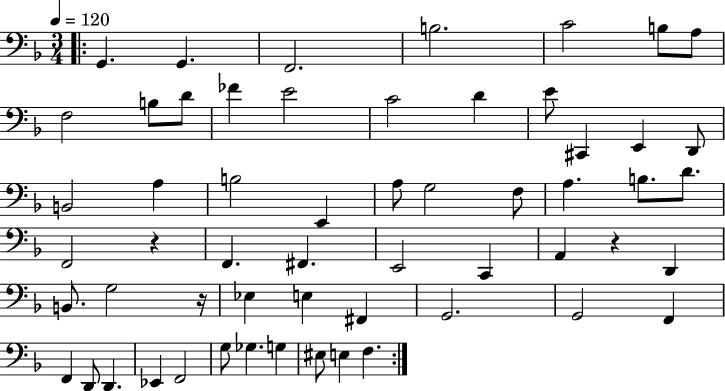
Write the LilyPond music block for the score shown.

{
  \clef bass
  \numericTimeSignature
  \time 3/4
  \key f \major
  \tempo 4 = 120
  \repeat volta 2 { \bar ".|:" g,4. g,4. | f,2. | b2. | c'2 b8 a8 | \break f2 b8 d'8 | fes'4 e'2 | c'2 d'4 | e'8 cis,4 e,4 d,8 | \break b,2 a4 | b2 e,4 | a8 g2 f8 | a4. b8. d'8. | \break f,2 r4 | f,4. fis,4. | e,2 c,4 | a,4 r4 d,4 | \break b,8. g2 r16 | ees4 e4 fis,4 | g,2. | g,2 f,4 | \break f,4 d,8 d,4. | ees,4 f,2 | g8 ges4. g4 | eis8 e4 f4. | \break }
}